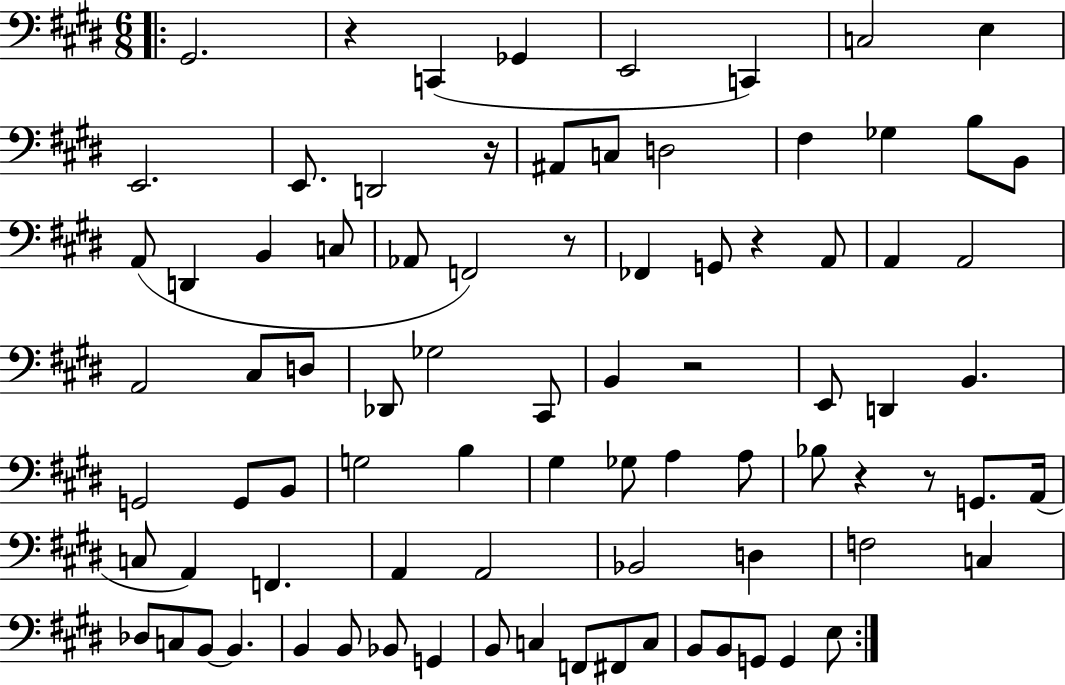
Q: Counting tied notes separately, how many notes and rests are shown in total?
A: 84